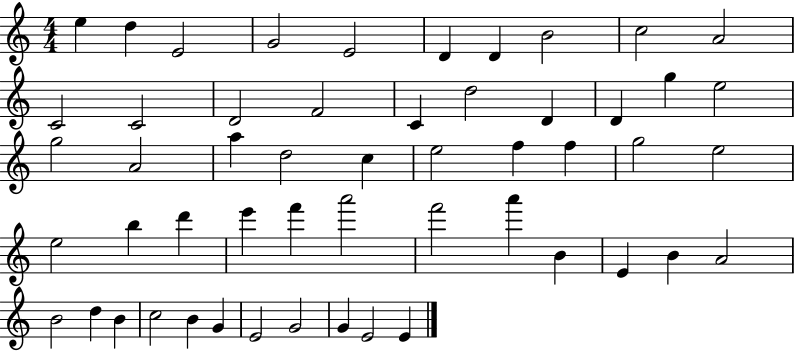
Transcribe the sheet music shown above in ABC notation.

X:1
T:
M:4/4
L:1/8
K:C
e2 d2 E4 | G4 E4 | D2 D2 B4 | c4 A4 |
C4 C4 | D4 F4 | C2 d4 D2 | D2 g2 e4 |
g4 A4 | a2 d4 c2 | e4 f2 f2 | g4 e4 |
e4 b2 d'2 | e'2 f'2 a'4 | f'4 a'2 B2 | E2 B2 A4 |
B4 d2 B2 | c4 B2 G2 | E4 G4 | G2 E4 E2 |]